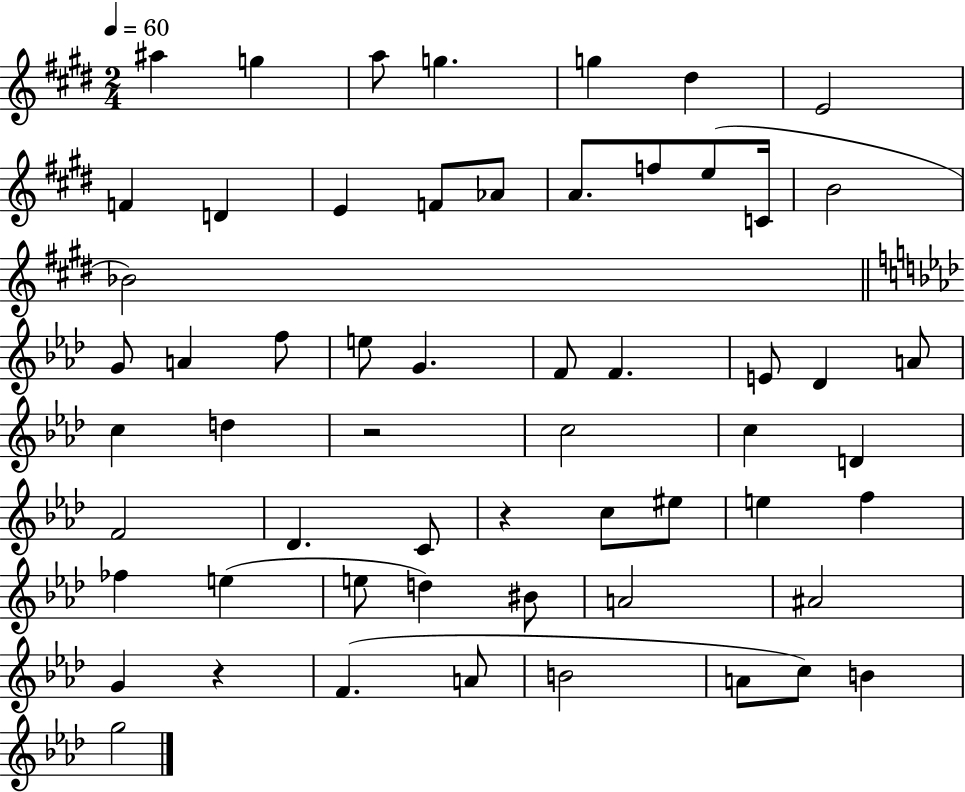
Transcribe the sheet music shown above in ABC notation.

X:1
T:
M:2/4
L:1/8
Q:1/4=60
K:E
^a2 =g2 | a =g3 | =g2 d2 | E4 |
=F2 =D2 | E2 =F _A | A3/2 =f (e =C/2 | B4 |
_B4) ||
K:Fm
G =A2 f | =e G3 | F F3 | =E D2 =A |
c2 =d2 | z4 | c4 | c2 =D2 |
F4 | D3 C | z2 c ^e | =e2 f2 |
_f2 (=e2 | =e =d2) ^B | =A4 | ^A4 |
G2 z2 | (F3 =A | =B4 | =A c) =B2 |
g4 |]